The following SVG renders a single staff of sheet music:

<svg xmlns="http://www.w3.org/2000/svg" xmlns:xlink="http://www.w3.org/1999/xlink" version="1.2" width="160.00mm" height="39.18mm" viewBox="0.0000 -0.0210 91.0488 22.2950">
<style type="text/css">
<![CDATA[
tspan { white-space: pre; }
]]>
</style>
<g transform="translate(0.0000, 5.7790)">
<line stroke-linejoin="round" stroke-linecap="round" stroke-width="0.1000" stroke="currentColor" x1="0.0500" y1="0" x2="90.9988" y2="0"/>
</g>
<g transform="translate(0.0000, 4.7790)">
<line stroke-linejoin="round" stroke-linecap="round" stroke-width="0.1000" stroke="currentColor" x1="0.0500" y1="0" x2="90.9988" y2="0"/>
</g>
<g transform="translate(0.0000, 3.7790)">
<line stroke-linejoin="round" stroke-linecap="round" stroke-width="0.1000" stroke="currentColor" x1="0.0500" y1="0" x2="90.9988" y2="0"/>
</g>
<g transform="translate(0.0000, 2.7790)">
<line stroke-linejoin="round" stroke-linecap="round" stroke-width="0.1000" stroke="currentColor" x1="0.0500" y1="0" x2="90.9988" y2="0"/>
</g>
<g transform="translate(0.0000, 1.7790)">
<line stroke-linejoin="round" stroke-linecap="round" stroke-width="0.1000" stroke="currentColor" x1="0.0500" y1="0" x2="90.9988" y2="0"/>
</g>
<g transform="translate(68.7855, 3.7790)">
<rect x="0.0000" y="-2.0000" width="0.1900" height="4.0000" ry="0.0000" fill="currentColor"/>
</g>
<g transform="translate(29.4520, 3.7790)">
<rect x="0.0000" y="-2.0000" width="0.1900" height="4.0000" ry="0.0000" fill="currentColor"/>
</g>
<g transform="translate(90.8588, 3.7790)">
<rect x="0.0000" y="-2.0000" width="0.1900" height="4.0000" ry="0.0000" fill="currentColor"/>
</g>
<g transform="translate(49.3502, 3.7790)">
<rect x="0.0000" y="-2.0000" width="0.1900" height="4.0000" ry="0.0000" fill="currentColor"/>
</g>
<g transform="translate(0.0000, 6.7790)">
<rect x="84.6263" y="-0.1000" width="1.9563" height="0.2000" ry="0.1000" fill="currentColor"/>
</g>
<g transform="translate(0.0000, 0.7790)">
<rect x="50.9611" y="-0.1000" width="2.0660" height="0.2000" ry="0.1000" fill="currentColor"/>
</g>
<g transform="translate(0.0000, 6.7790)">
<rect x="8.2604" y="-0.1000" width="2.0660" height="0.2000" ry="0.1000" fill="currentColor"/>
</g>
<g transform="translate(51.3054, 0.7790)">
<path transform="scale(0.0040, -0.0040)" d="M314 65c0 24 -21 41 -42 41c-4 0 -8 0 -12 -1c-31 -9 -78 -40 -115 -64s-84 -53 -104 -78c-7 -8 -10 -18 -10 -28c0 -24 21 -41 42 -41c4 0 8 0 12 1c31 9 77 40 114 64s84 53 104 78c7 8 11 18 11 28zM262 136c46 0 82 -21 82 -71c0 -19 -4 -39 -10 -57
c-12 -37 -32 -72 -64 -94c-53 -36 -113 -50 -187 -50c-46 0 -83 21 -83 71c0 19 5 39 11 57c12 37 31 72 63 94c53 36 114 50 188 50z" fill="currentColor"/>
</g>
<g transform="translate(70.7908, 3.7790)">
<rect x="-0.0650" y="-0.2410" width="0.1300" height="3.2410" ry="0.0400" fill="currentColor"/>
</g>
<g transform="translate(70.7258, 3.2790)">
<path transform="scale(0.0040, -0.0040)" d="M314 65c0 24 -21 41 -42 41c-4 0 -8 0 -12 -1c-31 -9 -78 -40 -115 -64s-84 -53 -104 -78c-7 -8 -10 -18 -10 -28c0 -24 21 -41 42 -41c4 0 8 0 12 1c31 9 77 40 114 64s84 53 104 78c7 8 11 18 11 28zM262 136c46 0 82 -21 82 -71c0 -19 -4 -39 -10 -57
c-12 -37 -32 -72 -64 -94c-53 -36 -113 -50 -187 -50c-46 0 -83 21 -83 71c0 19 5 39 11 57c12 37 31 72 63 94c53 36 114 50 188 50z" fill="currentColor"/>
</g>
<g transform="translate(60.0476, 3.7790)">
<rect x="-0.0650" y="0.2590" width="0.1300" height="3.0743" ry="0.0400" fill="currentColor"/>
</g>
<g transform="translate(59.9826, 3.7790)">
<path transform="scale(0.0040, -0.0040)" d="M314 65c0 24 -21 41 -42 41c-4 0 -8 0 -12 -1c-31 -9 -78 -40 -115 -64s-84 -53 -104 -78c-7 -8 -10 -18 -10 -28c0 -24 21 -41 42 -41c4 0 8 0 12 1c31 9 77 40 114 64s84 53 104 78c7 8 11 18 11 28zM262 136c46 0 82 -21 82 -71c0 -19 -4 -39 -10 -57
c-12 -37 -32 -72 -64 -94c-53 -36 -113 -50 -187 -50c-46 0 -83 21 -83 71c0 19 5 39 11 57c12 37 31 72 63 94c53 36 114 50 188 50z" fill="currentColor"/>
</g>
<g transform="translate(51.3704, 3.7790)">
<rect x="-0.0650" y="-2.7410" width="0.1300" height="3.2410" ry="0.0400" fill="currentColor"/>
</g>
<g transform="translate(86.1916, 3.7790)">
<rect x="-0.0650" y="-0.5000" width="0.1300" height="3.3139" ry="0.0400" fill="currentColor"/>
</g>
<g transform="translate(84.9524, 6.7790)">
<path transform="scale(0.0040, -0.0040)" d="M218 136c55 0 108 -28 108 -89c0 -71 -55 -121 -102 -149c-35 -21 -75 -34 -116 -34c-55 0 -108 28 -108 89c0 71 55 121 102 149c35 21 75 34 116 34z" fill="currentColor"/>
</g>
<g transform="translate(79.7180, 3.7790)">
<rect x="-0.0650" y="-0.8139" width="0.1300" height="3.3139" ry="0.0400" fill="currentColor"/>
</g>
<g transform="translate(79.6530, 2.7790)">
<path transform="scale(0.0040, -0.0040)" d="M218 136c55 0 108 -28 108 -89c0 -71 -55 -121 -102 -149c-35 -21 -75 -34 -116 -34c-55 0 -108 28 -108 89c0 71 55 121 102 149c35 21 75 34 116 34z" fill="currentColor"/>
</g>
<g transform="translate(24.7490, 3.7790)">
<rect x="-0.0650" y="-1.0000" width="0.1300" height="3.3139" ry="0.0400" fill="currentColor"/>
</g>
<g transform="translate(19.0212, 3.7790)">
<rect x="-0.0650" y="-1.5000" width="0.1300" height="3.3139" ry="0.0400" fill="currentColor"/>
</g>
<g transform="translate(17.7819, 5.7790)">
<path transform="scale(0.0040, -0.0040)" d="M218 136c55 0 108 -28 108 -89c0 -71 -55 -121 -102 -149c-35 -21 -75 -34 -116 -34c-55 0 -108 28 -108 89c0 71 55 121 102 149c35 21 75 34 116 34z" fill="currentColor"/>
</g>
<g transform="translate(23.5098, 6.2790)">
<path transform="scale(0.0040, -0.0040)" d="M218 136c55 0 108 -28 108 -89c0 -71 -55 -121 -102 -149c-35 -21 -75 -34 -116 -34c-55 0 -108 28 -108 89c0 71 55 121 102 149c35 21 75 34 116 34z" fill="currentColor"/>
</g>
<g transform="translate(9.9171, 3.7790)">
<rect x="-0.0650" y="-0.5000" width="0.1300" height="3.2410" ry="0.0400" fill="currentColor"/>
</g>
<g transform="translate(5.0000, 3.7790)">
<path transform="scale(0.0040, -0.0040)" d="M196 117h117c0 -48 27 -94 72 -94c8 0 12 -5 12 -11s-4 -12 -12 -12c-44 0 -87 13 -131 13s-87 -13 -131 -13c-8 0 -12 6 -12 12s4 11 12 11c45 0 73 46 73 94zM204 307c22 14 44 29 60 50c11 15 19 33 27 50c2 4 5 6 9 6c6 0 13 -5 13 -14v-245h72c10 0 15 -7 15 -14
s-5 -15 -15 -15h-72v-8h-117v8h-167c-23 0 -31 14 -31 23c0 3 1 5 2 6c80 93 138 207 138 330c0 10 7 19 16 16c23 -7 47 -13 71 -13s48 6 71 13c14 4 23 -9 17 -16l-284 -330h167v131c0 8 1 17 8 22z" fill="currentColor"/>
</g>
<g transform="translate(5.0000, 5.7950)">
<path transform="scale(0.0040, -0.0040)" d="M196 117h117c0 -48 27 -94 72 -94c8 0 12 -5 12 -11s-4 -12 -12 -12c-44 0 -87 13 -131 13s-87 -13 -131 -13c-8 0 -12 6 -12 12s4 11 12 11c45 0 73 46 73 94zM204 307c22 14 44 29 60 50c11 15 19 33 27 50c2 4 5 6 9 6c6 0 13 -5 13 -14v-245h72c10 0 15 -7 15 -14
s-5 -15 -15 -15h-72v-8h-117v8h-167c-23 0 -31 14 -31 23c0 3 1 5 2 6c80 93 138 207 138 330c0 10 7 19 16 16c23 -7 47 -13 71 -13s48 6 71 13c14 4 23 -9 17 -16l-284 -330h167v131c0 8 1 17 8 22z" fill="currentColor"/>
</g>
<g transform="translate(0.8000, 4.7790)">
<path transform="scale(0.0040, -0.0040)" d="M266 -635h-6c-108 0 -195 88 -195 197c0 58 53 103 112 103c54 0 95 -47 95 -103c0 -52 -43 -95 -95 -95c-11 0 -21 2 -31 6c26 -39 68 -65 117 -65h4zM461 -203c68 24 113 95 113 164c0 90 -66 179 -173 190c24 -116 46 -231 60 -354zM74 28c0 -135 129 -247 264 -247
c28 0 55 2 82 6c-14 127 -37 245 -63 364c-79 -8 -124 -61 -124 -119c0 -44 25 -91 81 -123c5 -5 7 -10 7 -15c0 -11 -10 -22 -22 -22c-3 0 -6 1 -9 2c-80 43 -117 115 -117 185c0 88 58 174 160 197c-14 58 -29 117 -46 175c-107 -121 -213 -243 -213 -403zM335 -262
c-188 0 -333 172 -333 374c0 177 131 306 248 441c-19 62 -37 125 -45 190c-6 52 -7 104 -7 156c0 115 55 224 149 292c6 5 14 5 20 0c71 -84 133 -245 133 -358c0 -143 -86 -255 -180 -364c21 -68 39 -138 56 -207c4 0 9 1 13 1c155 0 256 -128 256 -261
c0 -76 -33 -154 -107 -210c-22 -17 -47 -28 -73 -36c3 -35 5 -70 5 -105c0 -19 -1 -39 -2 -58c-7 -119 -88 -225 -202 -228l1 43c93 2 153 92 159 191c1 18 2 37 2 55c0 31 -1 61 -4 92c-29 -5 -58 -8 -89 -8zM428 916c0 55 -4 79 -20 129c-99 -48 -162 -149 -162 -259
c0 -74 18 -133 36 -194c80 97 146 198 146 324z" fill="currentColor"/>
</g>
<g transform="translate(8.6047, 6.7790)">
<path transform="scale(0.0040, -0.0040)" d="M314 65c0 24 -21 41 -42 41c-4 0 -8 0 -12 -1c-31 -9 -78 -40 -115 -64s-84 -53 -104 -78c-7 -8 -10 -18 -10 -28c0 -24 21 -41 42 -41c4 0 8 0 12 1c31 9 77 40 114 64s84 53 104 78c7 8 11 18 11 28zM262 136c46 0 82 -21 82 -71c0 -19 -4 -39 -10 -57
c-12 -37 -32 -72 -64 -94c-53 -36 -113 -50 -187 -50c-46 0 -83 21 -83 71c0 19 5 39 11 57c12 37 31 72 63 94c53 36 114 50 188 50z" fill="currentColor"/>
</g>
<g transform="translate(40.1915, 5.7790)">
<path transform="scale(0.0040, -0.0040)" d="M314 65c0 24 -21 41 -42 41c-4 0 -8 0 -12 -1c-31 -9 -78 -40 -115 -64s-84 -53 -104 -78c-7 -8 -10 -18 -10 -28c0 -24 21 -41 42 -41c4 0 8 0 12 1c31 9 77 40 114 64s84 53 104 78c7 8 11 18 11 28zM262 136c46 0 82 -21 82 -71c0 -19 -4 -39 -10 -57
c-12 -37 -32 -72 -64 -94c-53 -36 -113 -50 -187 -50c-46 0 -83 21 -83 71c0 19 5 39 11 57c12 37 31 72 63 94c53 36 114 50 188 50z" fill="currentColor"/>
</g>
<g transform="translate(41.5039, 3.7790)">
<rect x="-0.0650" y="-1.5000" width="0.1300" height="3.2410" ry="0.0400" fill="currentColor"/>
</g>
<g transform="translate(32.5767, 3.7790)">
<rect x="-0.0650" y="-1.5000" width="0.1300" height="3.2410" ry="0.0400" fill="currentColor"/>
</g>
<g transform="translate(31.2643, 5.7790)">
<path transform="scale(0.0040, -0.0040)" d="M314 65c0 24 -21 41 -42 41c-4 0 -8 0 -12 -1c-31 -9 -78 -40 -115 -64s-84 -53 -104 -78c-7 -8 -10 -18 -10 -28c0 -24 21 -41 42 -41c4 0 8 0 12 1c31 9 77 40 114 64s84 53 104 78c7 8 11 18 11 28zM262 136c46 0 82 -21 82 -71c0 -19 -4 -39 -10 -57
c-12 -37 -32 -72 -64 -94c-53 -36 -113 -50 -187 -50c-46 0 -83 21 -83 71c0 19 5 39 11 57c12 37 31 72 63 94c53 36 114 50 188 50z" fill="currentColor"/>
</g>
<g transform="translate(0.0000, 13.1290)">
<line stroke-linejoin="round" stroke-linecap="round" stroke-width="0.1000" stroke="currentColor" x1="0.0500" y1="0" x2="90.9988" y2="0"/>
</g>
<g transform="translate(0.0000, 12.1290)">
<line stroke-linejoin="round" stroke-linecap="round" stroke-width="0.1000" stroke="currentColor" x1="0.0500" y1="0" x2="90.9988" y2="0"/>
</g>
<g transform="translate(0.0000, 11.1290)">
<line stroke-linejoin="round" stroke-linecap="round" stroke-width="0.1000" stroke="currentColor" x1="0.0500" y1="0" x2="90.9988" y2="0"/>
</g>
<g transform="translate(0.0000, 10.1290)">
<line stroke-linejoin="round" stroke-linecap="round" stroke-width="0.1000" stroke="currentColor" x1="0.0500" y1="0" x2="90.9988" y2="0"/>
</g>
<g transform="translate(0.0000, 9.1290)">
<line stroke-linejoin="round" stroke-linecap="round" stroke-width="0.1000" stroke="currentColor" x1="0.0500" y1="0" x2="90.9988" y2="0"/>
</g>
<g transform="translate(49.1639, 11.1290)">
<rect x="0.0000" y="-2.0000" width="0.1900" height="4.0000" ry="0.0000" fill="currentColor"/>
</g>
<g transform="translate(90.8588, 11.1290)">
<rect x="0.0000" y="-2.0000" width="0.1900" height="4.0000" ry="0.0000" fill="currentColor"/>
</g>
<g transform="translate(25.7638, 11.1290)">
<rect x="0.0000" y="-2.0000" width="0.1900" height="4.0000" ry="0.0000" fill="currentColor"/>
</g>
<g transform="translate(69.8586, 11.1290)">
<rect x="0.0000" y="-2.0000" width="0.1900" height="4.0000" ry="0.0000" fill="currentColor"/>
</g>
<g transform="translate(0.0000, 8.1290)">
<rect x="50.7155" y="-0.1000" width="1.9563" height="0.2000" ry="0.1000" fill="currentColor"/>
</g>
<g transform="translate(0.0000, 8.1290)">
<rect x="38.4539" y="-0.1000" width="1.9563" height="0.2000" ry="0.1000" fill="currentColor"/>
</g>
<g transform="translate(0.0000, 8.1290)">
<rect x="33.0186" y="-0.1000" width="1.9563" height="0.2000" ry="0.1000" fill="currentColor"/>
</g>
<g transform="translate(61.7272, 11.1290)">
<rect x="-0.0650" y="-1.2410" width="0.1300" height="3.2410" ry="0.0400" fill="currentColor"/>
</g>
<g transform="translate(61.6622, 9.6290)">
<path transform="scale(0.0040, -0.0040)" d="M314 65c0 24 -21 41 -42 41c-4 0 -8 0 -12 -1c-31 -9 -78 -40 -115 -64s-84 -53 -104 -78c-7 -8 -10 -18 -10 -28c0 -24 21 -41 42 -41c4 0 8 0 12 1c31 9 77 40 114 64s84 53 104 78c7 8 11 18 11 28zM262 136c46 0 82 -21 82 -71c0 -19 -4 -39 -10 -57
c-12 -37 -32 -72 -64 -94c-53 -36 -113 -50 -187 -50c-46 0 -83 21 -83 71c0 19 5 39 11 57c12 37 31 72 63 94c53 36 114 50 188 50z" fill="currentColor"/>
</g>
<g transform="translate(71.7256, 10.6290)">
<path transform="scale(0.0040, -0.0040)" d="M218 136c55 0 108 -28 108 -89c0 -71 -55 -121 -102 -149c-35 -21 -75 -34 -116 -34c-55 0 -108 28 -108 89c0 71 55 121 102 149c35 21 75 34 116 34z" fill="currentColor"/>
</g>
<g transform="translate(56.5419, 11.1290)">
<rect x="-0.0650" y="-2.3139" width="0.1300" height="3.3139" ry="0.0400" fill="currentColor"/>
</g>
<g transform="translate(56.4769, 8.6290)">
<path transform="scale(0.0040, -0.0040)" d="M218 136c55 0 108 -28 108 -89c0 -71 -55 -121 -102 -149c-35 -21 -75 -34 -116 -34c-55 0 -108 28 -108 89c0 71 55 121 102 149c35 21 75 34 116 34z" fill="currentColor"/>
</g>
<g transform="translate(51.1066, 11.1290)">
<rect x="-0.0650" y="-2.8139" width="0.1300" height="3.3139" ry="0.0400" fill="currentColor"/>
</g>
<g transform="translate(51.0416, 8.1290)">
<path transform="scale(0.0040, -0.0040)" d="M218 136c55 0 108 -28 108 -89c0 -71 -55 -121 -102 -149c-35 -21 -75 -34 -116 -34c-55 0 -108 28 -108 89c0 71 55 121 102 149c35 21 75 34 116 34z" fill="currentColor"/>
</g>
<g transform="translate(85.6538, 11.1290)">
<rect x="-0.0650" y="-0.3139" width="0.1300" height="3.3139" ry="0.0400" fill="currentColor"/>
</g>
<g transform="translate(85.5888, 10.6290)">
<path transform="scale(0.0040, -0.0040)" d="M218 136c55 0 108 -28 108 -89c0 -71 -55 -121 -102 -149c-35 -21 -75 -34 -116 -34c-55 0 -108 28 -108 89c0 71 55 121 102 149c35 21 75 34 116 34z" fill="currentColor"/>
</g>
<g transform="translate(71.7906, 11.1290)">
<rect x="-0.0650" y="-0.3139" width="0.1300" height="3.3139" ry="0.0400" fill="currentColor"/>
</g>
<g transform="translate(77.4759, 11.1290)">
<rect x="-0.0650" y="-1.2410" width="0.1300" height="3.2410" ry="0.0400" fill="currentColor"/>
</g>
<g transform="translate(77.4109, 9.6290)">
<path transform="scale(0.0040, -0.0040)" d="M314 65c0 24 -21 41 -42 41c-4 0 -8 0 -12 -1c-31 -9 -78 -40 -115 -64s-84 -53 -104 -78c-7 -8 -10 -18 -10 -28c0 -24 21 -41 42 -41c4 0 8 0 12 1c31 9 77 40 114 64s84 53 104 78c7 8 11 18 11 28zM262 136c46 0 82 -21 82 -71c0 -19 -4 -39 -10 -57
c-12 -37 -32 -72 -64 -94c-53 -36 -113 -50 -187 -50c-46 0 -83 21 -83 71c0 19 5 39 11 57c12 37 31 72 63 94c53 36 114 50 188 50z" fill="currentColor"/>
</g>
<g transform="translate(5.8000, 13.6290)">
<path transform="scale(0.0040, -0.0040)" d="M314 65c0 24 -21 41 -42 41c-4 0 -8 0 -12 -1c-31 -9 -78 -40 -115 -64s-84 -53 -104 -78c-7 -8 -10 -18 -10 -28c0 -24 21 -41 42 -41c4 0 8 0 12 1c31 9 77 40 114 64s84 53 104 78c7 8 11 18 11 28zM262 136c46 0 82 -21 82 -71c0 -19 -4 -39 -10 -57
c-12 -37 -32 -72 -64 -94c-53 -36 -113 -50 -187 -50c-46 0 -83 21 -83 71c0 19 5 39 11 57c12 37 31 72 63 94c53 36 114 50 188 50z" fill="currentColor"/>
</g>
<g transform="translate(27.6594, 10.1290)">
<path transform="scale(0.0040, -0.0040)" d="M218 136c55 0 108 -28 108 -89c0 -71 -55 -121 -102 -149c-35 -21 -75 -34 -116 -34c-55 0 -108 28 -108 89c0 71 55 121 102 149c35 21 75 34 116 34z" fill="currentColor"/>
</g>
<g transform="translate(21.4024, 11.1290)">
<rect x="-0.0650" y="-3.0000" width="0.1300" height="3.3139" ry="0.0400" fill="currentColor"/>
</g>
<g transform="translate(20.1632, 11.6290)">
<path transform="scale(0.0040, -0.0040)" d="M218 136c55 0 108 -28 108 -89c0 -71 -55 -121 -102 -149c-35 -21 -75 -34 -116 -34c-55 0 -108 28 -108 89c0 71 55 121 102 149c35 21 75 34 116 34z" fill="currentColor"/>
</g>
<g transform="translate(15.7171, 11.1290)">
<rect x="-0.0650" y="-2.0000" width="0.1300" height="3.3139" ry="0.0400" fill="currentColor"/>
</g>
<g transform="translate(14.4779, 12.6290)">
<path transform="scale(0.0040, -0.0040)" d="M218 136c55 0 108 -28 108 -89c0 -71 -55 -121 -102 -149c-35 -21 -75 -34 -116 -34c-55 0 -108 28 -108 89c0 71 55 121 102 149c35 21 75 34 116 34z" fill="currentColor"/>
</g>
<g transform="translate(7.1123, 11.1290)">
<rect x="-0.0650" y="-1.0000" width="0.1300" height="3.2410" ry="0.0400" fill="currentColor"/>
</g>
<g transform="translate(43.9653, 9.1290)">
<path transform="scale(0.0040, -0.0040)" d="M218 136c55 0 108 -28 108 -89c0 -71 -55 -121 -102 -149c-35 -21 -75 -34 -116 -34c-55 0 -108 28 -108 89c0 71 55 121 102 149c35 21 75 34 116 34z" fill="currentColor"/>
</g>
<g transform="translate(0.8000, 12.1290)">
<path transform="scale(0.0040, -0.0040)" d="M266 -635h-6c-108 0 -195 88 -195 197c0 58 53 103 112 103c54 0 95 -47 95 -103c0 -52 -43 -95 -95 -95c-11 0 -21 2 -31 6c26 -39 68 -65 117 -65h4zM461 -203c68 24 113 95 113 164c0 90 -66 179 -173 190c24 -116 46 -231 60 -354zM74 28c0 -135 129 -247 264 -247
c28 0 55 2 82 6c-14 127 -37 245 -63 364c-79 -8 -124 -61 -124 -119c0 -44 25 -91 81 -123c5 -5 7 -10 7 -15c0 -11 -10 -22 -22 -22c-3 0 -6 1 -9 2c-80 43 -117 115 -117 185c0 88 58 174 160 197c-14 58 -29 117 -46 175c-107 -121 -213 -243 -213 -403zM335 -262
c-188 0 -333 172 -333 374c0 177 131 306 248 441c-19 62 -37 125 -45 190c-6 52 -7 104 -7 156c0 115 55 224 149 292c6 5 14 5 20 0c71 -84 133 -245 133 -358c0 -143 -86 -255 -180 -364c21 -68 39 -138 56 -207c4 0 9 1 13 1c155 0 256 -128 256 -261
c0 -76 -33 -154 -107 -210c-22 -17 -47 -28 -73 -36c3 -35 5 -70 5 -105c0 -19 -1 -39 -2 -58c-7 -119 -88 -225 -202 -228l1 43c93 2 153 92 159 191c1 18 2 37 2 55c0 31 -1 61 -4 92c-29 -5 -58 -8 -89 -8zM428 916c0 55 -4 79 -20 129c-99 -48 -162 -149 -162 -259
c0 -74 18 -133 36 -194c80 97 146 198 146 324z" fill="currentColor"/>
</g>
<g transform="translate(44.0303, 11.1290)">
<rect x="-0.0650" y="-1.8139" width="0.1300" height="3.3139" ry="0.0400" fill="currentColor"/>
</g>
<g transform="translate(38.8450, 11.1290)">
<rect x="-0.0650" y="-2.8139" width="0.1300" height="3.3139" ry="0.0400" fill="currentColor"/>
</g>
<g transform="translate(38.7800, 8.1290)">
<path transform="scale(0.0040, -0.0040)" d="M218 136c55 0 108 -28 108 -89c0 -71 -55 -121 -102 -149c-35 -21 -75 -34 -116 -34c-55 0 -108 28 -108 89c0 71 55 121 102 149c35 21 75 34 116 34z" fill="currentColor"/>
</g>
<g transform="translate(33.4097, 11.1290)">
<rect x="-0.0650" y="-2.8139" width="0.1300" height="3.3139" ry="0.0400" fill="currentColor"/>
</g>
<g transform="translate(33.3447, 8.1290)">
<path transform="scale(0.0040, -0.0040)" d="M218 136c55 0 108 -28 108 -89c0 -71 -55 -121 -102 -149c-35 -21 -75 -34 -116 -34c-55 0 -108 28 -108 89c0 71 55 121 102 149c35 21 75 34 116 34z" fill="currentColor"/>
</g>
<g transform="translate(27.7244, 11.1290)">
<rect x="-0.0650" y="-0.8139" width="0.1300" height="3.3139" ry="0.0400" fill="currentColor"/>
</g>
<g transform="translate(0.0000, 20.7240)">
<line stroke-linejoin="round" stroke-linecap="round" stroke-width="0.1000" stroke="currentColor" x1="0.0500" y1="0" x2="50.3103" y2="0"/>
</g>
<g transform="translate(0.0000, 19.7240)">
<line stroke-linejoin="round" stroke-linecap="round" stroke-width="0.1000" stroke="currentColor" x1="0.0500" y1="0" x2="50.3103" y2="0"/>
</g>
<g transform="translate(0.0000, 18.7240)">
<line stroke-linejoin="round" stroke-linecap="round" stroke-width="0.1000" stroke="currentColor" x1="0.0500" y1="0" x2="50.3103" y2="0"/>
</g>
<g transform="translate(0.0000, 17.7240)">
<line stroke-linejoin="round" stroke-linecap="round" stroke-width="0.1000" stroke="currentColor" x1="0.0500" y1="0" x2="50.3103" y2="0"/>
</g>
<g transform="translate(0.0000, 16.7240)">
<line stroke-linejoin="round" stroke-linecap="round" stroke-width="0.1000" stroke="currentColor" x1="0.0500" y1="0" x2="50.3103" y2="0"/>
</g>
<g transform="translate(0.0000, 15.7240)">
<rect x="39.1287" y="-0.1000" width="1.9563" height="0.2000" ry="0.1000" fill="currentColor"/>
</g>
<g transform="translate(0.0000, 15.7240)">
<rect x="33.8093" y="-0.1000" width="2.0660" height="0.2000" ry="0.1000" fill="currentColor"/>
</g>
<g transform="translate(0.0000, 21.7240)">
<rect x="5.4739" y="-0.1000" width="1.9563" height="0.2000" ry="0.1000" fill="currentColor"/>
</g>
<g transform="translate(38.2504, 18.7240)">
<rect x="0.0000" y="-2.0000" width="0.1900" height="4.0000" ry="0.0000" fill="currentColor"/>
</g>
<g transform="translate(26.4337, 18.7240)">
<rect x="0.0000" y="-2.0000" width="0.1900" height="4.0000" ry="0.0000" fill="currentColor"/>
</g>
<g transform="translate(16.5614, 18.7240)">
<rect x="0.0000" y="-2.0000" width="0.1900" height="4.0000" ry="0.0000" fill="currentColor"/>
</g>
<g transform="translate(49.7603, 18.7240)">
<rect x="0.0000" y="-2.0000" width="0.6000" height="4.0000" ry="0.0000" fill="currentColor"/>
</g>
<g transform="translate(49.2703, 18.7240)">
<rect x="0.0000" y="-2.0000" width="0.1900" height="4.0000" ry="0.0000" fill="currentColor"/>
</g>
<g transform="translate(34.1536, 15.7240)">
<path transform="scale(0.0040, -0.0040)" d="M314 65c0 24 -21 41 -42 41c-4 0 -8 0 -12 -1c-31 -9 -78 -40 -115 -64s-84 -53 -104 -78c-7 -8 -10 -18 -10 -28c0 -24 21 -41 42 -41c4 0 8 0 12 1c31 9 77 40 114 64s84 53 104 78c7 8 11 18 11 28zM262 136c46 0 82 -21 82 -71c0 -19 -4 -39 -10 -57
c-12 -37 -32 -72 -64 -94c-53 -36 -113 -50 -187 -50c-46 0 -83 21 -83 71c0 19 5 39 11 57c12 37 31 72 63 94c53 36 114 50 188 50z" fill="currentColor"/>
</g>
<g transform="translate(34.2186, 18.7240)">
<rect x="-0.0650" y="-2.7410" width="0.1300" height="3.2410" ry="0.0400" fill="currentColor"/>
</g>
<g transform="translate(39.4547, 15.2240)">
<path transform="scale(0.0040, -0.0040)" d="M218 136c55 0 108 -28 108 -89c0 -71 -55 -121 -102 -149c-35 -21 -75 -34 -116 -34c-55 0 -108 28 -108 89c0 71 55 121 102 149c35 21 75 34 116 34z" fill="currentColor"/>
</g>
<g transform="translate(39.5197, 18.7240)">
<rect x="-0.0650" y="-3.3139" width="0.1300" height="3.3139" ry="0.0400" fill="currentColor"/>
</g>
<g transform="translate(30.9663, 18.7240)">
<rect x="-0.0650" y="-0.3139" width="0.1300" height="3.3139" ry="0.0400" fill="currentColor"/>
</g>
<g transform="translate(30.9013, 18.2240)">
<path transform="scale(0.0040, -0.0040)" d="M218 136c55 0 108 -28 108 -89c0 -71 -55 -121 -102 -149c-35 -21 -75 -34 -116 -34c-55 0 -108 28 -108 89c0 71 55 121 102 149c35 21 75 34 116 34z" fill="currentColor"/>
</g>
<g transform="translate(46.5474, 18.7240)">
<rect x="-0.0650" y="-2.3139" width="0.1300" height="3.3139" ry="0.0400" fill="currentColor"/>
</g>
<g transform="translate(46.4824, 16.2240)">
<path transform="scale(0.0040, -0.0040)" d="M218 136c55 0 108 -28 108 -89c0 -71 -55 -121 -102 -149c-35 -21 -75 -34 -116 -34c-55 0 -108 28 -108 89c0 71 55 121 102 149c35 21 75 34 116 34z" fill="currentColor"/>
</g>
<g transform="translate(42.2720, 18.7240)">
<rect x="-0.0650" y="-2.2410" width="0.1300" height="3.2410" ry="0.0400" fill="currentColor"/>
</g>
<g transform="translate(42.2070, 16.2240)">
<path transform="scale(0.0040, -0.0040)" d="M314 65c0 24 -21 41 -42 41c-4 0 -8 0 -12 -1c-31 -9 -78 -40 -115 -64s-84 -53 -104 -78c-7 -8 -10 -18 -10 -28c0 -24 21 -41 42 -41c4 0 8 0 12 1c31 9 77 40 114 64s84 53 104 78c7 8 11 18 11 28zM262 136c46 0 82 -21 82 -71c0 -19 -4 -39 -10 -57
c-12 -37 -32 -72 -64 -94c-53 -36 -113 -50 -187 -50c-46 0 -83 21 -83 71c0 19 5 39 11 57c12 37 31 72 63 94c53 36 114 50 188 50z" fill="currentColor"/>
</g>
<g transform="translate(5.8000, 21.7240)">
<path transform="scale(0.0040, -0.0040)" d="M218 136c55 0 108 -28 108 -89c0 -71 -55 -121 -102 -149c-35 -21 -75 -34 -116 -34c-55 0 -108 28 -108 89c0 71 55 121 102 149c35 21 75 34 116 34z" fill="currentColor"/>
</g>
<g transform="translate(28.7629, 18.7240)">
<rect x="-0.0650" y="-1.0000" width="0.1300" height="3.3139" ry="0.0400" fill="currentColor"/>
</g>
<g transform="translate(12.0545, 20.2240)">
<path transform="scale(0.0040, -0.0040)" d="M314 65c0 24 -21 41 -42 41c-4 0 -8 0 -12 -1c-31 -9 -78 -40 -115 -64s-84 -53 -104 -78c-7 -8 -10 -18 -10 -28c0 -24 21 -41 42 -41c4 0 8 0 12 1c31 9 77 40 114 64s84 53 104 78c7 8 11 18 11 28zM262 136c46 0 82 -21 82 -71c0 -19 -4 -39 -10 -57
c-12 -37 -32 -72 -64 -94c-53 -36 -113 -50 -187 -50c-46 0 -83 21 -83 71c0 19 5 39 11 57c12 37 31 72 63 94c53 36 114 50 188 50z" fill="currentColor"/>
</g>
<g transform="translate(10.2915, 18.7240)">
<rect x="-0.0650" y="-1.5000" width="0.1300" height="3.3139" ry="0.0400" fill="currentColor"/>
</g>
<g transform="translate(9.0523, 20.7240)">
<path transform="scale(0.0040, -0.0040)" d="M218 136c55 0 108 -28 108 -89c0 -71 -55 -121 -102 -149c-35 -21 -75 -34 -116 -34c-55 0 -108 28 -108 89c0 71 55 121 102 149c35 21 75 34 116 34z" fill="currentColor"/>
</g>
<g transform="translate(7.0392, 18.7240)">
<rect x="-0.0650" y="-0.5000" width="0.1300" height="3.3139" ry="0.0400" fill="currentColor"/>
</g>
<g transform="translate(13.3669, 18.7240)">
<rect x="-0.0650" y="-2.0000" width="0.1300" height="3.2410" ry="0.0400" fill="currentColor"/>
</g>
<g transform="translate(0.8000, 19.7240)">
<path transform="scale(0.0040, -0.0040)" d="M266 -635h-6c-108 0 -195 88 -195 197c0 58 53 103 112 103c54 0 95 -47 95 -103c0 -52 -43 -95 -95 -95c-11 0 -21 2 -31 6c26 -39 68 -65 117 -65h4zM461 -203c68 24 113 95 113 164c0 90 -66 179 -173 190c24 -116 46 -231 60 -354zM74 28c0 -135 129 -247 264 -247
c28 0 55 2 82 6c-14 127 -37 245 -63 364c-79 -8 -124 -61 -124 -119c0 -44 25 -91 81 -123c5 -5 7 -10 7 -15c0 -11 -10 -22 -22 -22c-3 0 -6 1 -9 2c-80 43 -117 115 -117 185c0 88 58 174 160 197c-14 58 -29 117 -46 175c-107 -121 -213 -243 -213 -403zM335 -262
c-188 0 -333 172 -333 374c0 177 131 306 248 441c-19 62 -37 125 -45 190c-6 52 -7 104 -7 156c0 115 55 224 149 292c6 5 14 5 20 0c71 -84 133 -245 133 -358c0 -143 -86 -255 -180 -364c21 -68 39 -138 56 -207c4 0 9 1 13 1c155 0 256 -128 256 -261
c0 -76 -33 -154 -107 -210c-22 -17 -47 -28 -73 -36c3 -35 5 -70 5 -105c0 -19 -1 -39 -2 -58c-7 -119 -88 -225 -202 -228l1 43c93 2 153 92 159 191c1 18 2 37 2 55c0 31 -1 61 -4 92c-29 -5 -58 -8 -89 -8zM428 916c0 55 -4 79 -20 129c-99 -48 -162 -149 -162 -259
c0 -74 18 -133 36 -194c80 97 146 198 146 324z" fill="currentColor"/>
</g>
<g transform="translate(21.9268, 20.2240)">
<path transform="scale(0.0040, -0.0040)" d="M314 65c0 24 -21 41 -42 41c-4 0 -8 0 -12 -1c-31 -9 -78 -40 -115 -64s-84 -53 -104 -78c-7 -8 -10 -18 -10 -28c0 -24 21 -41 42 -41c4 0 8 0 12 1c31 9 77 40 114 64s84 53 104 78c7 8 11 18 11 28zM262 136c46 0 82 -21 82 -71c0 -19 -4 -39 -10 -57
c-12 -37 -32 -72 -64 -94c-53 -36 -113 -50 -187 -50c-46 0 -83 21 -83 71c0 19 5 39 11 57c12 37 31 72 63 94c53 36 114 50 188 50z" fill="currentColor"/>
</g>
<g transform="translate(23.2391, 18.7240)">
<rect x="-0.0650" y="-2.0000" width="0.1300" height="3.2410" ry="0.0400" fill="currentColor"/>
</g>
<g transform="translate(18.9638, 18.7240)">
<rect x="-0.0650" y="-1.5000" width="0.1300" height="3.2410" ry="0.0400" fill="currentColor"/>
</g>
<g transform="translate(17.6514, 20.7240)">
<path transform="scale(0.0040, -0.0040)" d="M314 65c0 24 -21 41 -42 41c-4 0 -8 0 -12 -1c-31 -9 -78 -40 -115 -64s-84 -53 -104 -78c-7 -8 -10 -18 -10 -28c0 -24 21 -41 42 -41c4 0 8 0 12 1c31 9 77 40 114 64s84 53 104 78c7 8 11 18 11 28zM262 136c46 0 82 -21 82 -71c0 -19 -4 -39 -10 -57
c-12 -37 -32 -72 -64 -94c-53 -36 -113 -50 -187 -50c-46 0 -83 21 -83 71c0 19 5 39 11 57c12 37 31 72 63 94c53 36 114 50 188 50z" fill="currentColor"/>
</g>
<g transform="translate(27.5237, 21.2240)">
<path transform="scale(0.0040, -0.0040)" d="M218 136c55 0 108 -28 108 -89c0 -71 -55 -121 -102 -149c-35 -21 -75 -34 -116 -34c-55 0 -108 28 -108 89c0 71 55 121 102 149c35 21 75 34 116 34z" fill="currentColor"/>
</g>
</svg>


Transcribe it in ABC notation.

X:1
T:
M:4/4
L:1/8
K:C
C4 E2 D2 | E4 E4 | a4 B4 | c4 d2 C2 |
D4 F2 A2 | d2 a2 a2 f2 | a2 g2 e4 | c2 e4 c2 |
C2 E2 F4 | E4 F4 | D2 c2 a4 | b2 g4 g2 |]